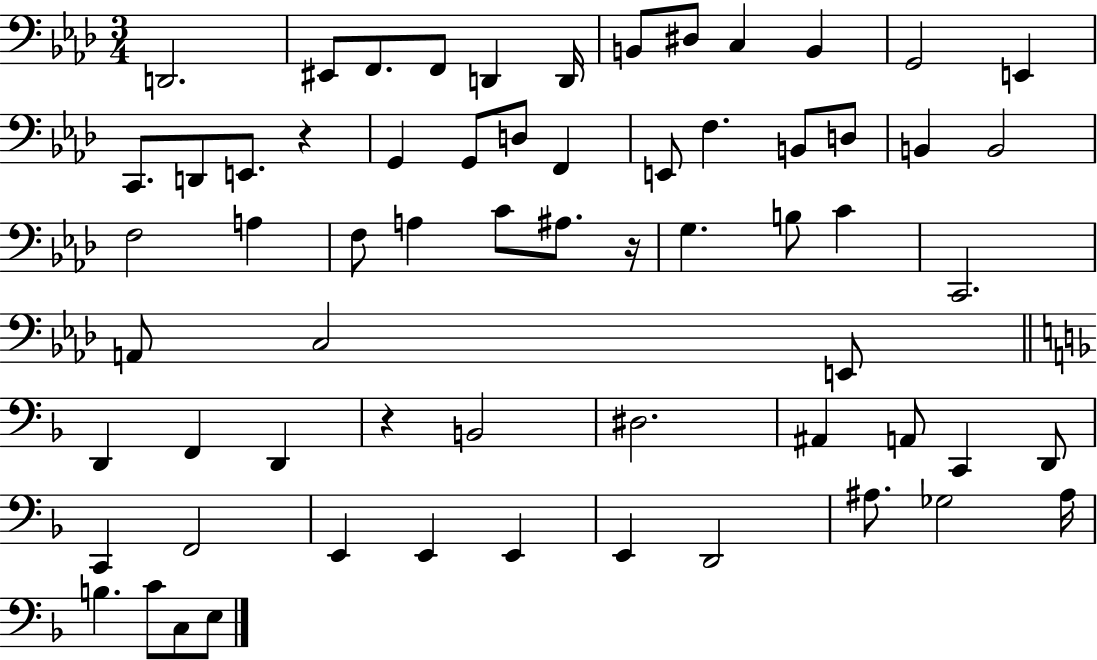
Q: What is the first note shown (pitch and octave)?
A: D2